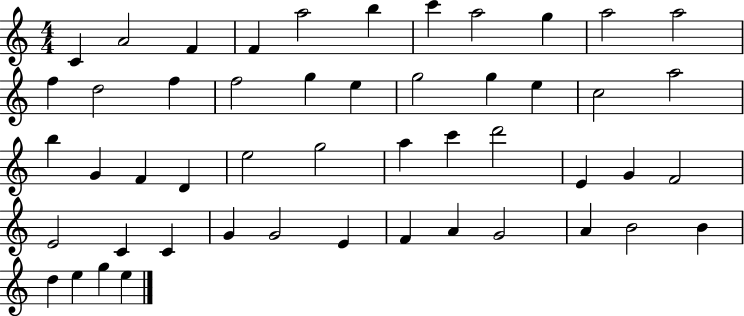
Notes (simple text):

C4/q A4/h F4/q F4/q A5/h B5/q C6/q A5/h G5/q A5/h A5/h F5/q D5/h F5/q F5/h G5/q E5/q G5/h G5/q E5/q C5/h A5/h B5/q G4/q F4/q D4/q E5/h G5/h A5/q C6/q D6/h E4/q G4/q F4/h E4/h C4/q C4/q G4/q G4/h E4/q F4/q A4/q G4/h A4/q B4/h B4/q D5/q E5/q G5/q E5/q